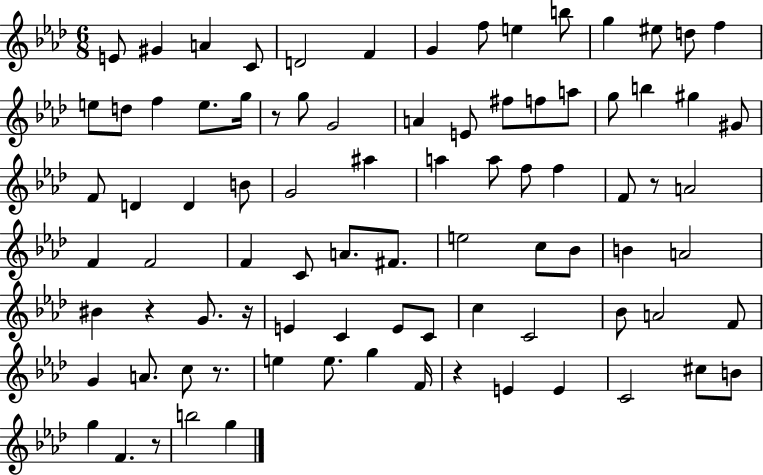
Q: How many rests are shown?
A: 7